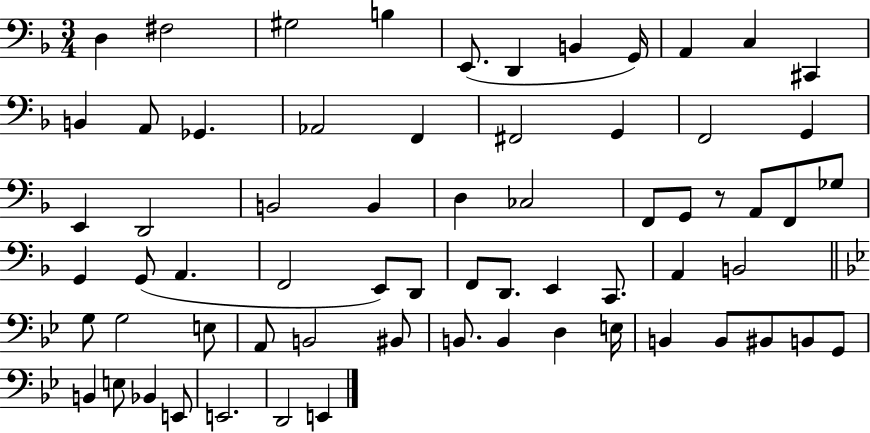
{
  \clef bass
  \numericTimeSignature
  \time 3/4
  \key f \major
  d4 fis2 | gis2 b4 | e,8.( d,4 b,4 g,16) | a,4 c4 cis,4 | \break b,4 a,8 ges,4. | aes,2 f,4 | fis,2 g,4 | f,2 g,4 | \break e,4 d,2 | b,2 b,4 | d4 ces2 | f,8 g,8 r8 a,8 f,8 ges8 | \break g,4 g,8( a,4. | f,2 e,8) d,8 | f,8 d,8. e,4 c,8. | a,4 b,2 | \break \bar "||" \break \key bes \major g8 g2 e8 | a,8 b,2 bis,8 | b,8. b,4 d4 e16 | b,4 b,8 bis,8 b,8 g,8 | \break b,4 e8 bes,4 e,8 | e,2. | d,2 e,4 | \bar "|."
}